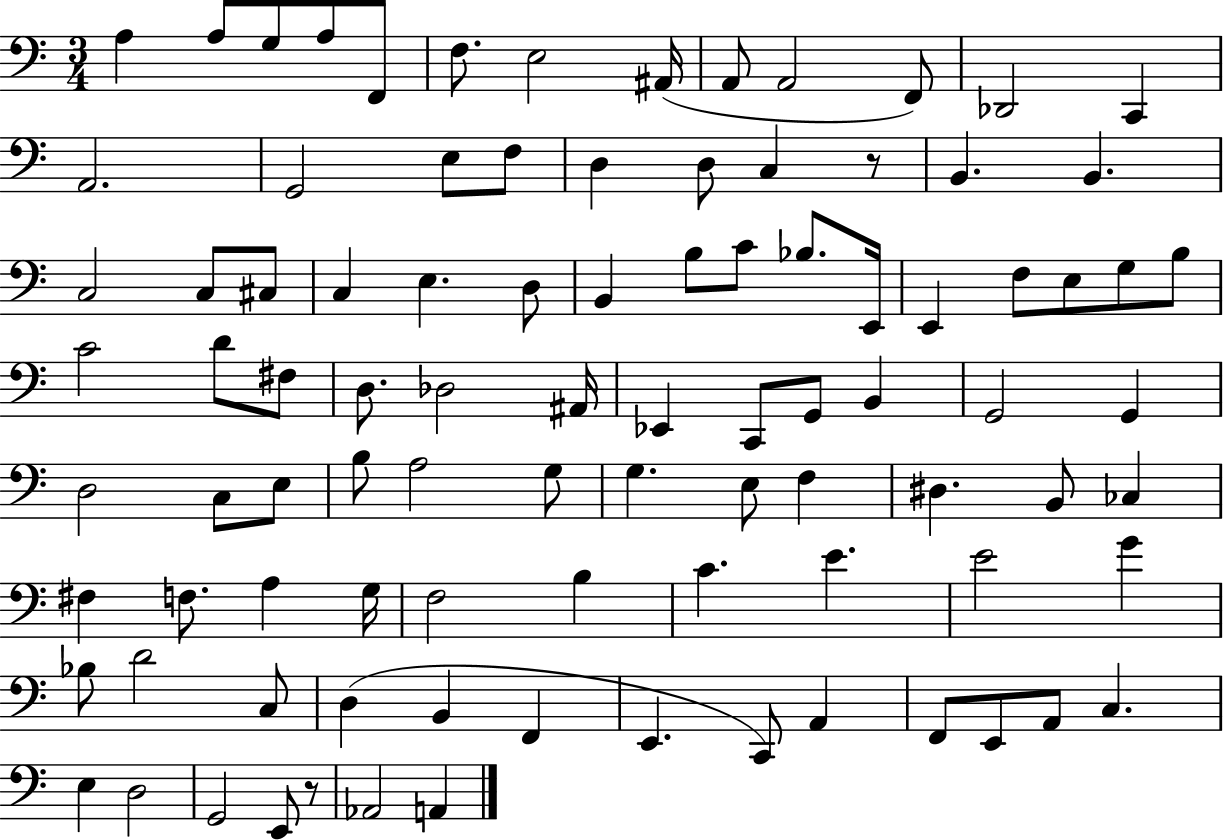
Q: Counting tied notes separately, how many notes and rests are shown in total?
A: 93